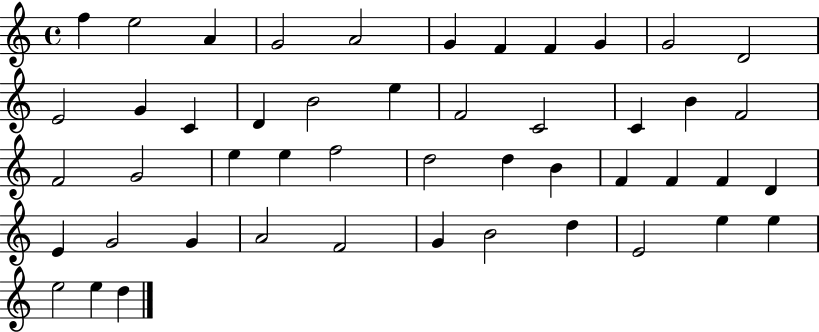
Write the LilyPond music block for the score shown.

{
  \clef treble
  \time 4/4
  \defaultTimeSignature
  \key c \major
  f''4 e''2 a'4 | g'2 a'2 | g'4 f'4 f'4 g'4 | g'2 d'2 | \break e'2 g'4 c'4 | d'4 b'2 e''4 | f'2 c'2 | c'4 b'4 f'2 | \break f'2 g'2 | e''4 e''4 f''2 | d''2 d''4 b'4 | f'4 f'4 f'4 d'4 | \break e'4 g'2 g'4 | a'2 f'2 | g'4 b'2 d''4 | e'2 e''4 e''4 | \break e''2 e''4 d''4 | \bar "|."
}